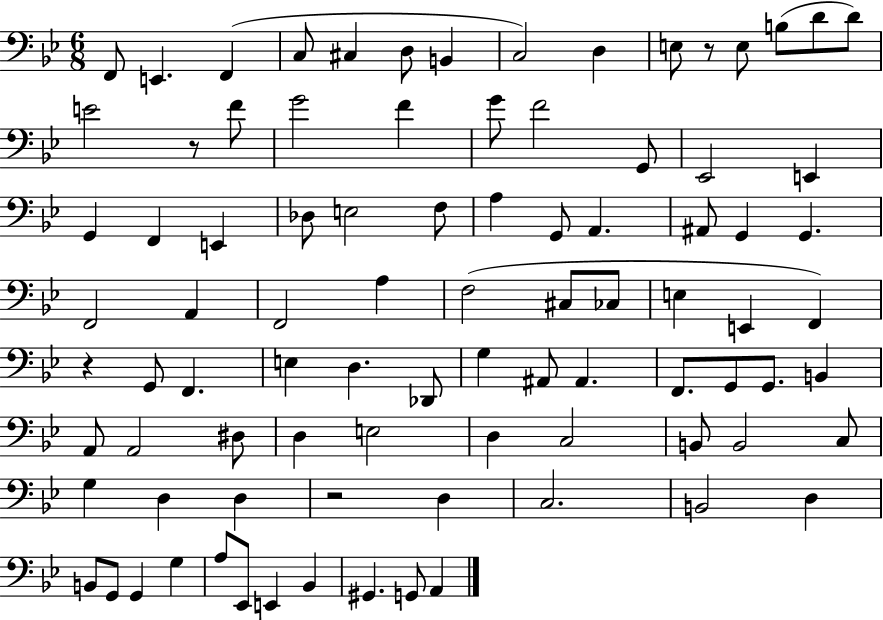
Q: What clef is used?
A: bass